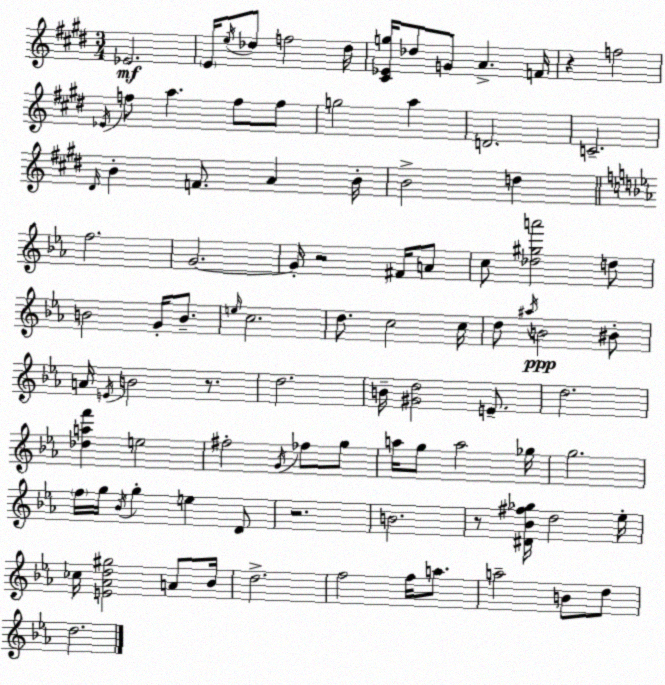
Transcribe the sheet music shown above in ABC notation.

X:1
T:
M:3/4
L:1/8
K:E
!mf!_E6 | E/2 {/e/2} _d =f4 _d/2 | [C_E=g]/2 _d =G !accent!A3 =F/2 | z2 =f4 |
{/_E/2} =f a3 =f =f | =g4 a2 | =D6 | !tenuto!=C6 |
{D/2} .B2 =F3/2 A2 .B/2 | !accent!B4 =d2 ||
K:Eb
f6 | G6- | .G/2 z4 ^F/2 =A | c [_d^g=a']4 =d |
=B4 .G/2 !tenuto!=B3/2 | {=e/2} c6 | d3/2 c4 c/2 | d {/^a/2} !ppp!=B4 .^B |
=A/2 {/=E/2} =B4 z3/2 | d6 | !tenuto!=B/2 [^Gd]4 !tenuto!=E3/2 | d6 |
[_d=af']2 =e4 | .^f4 {/G/2} _f g | =a/2 g =a4 _g/2 | g6 |
f/2 g/2 {/B/2} .g2 =e2 D | z6 | =B6 | z [^DB^f_g]/2 =d4 .e/2 |
_c/2 [=EAd^g]4 =A B/2 | !accent!d6 | f4 f/2 =a3/2 | !tenuto!=a4 =B d |
d6 |]